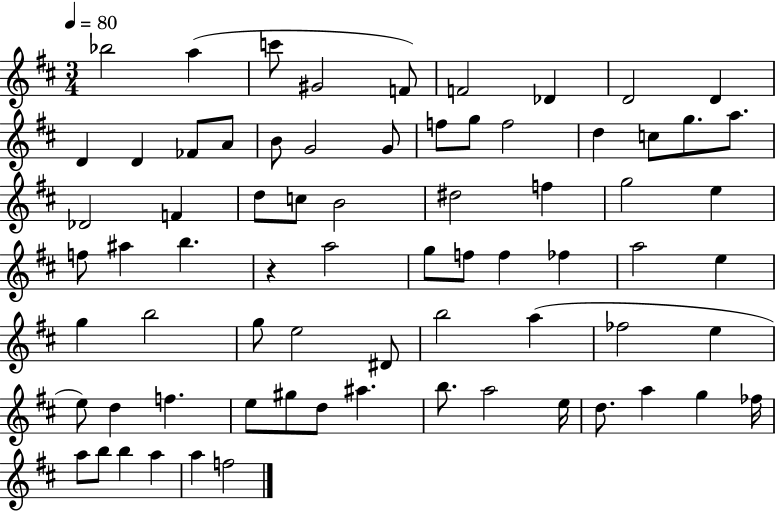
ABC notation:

X:1
T:
M:3/4
L:1/8
Q:1/4=80
K:D
_b4 (a2 | =c' ^G4 =F) | =F4 _D2 | D4 D2 |
D2 D2 _F A | B G4 G | =f g =f4 | d2 =c g3/2 a3/2 |
_D4 =F2 | d =c B4 | ^d4 =f2 | g4 e2 |
=f ^a2 b3 | z2 a4 | g =f =f2 _f2 | a4 e2 |
g2 b4 | g e4 ^D | b4 (a2 | _f4 e2 |
e) d2 =f3 | e ^g d ^a3 | b3/2 a4 e/2 | d3/2 a2 g2 _f/2 |
a b b2 a2 | a2 =f4 |]